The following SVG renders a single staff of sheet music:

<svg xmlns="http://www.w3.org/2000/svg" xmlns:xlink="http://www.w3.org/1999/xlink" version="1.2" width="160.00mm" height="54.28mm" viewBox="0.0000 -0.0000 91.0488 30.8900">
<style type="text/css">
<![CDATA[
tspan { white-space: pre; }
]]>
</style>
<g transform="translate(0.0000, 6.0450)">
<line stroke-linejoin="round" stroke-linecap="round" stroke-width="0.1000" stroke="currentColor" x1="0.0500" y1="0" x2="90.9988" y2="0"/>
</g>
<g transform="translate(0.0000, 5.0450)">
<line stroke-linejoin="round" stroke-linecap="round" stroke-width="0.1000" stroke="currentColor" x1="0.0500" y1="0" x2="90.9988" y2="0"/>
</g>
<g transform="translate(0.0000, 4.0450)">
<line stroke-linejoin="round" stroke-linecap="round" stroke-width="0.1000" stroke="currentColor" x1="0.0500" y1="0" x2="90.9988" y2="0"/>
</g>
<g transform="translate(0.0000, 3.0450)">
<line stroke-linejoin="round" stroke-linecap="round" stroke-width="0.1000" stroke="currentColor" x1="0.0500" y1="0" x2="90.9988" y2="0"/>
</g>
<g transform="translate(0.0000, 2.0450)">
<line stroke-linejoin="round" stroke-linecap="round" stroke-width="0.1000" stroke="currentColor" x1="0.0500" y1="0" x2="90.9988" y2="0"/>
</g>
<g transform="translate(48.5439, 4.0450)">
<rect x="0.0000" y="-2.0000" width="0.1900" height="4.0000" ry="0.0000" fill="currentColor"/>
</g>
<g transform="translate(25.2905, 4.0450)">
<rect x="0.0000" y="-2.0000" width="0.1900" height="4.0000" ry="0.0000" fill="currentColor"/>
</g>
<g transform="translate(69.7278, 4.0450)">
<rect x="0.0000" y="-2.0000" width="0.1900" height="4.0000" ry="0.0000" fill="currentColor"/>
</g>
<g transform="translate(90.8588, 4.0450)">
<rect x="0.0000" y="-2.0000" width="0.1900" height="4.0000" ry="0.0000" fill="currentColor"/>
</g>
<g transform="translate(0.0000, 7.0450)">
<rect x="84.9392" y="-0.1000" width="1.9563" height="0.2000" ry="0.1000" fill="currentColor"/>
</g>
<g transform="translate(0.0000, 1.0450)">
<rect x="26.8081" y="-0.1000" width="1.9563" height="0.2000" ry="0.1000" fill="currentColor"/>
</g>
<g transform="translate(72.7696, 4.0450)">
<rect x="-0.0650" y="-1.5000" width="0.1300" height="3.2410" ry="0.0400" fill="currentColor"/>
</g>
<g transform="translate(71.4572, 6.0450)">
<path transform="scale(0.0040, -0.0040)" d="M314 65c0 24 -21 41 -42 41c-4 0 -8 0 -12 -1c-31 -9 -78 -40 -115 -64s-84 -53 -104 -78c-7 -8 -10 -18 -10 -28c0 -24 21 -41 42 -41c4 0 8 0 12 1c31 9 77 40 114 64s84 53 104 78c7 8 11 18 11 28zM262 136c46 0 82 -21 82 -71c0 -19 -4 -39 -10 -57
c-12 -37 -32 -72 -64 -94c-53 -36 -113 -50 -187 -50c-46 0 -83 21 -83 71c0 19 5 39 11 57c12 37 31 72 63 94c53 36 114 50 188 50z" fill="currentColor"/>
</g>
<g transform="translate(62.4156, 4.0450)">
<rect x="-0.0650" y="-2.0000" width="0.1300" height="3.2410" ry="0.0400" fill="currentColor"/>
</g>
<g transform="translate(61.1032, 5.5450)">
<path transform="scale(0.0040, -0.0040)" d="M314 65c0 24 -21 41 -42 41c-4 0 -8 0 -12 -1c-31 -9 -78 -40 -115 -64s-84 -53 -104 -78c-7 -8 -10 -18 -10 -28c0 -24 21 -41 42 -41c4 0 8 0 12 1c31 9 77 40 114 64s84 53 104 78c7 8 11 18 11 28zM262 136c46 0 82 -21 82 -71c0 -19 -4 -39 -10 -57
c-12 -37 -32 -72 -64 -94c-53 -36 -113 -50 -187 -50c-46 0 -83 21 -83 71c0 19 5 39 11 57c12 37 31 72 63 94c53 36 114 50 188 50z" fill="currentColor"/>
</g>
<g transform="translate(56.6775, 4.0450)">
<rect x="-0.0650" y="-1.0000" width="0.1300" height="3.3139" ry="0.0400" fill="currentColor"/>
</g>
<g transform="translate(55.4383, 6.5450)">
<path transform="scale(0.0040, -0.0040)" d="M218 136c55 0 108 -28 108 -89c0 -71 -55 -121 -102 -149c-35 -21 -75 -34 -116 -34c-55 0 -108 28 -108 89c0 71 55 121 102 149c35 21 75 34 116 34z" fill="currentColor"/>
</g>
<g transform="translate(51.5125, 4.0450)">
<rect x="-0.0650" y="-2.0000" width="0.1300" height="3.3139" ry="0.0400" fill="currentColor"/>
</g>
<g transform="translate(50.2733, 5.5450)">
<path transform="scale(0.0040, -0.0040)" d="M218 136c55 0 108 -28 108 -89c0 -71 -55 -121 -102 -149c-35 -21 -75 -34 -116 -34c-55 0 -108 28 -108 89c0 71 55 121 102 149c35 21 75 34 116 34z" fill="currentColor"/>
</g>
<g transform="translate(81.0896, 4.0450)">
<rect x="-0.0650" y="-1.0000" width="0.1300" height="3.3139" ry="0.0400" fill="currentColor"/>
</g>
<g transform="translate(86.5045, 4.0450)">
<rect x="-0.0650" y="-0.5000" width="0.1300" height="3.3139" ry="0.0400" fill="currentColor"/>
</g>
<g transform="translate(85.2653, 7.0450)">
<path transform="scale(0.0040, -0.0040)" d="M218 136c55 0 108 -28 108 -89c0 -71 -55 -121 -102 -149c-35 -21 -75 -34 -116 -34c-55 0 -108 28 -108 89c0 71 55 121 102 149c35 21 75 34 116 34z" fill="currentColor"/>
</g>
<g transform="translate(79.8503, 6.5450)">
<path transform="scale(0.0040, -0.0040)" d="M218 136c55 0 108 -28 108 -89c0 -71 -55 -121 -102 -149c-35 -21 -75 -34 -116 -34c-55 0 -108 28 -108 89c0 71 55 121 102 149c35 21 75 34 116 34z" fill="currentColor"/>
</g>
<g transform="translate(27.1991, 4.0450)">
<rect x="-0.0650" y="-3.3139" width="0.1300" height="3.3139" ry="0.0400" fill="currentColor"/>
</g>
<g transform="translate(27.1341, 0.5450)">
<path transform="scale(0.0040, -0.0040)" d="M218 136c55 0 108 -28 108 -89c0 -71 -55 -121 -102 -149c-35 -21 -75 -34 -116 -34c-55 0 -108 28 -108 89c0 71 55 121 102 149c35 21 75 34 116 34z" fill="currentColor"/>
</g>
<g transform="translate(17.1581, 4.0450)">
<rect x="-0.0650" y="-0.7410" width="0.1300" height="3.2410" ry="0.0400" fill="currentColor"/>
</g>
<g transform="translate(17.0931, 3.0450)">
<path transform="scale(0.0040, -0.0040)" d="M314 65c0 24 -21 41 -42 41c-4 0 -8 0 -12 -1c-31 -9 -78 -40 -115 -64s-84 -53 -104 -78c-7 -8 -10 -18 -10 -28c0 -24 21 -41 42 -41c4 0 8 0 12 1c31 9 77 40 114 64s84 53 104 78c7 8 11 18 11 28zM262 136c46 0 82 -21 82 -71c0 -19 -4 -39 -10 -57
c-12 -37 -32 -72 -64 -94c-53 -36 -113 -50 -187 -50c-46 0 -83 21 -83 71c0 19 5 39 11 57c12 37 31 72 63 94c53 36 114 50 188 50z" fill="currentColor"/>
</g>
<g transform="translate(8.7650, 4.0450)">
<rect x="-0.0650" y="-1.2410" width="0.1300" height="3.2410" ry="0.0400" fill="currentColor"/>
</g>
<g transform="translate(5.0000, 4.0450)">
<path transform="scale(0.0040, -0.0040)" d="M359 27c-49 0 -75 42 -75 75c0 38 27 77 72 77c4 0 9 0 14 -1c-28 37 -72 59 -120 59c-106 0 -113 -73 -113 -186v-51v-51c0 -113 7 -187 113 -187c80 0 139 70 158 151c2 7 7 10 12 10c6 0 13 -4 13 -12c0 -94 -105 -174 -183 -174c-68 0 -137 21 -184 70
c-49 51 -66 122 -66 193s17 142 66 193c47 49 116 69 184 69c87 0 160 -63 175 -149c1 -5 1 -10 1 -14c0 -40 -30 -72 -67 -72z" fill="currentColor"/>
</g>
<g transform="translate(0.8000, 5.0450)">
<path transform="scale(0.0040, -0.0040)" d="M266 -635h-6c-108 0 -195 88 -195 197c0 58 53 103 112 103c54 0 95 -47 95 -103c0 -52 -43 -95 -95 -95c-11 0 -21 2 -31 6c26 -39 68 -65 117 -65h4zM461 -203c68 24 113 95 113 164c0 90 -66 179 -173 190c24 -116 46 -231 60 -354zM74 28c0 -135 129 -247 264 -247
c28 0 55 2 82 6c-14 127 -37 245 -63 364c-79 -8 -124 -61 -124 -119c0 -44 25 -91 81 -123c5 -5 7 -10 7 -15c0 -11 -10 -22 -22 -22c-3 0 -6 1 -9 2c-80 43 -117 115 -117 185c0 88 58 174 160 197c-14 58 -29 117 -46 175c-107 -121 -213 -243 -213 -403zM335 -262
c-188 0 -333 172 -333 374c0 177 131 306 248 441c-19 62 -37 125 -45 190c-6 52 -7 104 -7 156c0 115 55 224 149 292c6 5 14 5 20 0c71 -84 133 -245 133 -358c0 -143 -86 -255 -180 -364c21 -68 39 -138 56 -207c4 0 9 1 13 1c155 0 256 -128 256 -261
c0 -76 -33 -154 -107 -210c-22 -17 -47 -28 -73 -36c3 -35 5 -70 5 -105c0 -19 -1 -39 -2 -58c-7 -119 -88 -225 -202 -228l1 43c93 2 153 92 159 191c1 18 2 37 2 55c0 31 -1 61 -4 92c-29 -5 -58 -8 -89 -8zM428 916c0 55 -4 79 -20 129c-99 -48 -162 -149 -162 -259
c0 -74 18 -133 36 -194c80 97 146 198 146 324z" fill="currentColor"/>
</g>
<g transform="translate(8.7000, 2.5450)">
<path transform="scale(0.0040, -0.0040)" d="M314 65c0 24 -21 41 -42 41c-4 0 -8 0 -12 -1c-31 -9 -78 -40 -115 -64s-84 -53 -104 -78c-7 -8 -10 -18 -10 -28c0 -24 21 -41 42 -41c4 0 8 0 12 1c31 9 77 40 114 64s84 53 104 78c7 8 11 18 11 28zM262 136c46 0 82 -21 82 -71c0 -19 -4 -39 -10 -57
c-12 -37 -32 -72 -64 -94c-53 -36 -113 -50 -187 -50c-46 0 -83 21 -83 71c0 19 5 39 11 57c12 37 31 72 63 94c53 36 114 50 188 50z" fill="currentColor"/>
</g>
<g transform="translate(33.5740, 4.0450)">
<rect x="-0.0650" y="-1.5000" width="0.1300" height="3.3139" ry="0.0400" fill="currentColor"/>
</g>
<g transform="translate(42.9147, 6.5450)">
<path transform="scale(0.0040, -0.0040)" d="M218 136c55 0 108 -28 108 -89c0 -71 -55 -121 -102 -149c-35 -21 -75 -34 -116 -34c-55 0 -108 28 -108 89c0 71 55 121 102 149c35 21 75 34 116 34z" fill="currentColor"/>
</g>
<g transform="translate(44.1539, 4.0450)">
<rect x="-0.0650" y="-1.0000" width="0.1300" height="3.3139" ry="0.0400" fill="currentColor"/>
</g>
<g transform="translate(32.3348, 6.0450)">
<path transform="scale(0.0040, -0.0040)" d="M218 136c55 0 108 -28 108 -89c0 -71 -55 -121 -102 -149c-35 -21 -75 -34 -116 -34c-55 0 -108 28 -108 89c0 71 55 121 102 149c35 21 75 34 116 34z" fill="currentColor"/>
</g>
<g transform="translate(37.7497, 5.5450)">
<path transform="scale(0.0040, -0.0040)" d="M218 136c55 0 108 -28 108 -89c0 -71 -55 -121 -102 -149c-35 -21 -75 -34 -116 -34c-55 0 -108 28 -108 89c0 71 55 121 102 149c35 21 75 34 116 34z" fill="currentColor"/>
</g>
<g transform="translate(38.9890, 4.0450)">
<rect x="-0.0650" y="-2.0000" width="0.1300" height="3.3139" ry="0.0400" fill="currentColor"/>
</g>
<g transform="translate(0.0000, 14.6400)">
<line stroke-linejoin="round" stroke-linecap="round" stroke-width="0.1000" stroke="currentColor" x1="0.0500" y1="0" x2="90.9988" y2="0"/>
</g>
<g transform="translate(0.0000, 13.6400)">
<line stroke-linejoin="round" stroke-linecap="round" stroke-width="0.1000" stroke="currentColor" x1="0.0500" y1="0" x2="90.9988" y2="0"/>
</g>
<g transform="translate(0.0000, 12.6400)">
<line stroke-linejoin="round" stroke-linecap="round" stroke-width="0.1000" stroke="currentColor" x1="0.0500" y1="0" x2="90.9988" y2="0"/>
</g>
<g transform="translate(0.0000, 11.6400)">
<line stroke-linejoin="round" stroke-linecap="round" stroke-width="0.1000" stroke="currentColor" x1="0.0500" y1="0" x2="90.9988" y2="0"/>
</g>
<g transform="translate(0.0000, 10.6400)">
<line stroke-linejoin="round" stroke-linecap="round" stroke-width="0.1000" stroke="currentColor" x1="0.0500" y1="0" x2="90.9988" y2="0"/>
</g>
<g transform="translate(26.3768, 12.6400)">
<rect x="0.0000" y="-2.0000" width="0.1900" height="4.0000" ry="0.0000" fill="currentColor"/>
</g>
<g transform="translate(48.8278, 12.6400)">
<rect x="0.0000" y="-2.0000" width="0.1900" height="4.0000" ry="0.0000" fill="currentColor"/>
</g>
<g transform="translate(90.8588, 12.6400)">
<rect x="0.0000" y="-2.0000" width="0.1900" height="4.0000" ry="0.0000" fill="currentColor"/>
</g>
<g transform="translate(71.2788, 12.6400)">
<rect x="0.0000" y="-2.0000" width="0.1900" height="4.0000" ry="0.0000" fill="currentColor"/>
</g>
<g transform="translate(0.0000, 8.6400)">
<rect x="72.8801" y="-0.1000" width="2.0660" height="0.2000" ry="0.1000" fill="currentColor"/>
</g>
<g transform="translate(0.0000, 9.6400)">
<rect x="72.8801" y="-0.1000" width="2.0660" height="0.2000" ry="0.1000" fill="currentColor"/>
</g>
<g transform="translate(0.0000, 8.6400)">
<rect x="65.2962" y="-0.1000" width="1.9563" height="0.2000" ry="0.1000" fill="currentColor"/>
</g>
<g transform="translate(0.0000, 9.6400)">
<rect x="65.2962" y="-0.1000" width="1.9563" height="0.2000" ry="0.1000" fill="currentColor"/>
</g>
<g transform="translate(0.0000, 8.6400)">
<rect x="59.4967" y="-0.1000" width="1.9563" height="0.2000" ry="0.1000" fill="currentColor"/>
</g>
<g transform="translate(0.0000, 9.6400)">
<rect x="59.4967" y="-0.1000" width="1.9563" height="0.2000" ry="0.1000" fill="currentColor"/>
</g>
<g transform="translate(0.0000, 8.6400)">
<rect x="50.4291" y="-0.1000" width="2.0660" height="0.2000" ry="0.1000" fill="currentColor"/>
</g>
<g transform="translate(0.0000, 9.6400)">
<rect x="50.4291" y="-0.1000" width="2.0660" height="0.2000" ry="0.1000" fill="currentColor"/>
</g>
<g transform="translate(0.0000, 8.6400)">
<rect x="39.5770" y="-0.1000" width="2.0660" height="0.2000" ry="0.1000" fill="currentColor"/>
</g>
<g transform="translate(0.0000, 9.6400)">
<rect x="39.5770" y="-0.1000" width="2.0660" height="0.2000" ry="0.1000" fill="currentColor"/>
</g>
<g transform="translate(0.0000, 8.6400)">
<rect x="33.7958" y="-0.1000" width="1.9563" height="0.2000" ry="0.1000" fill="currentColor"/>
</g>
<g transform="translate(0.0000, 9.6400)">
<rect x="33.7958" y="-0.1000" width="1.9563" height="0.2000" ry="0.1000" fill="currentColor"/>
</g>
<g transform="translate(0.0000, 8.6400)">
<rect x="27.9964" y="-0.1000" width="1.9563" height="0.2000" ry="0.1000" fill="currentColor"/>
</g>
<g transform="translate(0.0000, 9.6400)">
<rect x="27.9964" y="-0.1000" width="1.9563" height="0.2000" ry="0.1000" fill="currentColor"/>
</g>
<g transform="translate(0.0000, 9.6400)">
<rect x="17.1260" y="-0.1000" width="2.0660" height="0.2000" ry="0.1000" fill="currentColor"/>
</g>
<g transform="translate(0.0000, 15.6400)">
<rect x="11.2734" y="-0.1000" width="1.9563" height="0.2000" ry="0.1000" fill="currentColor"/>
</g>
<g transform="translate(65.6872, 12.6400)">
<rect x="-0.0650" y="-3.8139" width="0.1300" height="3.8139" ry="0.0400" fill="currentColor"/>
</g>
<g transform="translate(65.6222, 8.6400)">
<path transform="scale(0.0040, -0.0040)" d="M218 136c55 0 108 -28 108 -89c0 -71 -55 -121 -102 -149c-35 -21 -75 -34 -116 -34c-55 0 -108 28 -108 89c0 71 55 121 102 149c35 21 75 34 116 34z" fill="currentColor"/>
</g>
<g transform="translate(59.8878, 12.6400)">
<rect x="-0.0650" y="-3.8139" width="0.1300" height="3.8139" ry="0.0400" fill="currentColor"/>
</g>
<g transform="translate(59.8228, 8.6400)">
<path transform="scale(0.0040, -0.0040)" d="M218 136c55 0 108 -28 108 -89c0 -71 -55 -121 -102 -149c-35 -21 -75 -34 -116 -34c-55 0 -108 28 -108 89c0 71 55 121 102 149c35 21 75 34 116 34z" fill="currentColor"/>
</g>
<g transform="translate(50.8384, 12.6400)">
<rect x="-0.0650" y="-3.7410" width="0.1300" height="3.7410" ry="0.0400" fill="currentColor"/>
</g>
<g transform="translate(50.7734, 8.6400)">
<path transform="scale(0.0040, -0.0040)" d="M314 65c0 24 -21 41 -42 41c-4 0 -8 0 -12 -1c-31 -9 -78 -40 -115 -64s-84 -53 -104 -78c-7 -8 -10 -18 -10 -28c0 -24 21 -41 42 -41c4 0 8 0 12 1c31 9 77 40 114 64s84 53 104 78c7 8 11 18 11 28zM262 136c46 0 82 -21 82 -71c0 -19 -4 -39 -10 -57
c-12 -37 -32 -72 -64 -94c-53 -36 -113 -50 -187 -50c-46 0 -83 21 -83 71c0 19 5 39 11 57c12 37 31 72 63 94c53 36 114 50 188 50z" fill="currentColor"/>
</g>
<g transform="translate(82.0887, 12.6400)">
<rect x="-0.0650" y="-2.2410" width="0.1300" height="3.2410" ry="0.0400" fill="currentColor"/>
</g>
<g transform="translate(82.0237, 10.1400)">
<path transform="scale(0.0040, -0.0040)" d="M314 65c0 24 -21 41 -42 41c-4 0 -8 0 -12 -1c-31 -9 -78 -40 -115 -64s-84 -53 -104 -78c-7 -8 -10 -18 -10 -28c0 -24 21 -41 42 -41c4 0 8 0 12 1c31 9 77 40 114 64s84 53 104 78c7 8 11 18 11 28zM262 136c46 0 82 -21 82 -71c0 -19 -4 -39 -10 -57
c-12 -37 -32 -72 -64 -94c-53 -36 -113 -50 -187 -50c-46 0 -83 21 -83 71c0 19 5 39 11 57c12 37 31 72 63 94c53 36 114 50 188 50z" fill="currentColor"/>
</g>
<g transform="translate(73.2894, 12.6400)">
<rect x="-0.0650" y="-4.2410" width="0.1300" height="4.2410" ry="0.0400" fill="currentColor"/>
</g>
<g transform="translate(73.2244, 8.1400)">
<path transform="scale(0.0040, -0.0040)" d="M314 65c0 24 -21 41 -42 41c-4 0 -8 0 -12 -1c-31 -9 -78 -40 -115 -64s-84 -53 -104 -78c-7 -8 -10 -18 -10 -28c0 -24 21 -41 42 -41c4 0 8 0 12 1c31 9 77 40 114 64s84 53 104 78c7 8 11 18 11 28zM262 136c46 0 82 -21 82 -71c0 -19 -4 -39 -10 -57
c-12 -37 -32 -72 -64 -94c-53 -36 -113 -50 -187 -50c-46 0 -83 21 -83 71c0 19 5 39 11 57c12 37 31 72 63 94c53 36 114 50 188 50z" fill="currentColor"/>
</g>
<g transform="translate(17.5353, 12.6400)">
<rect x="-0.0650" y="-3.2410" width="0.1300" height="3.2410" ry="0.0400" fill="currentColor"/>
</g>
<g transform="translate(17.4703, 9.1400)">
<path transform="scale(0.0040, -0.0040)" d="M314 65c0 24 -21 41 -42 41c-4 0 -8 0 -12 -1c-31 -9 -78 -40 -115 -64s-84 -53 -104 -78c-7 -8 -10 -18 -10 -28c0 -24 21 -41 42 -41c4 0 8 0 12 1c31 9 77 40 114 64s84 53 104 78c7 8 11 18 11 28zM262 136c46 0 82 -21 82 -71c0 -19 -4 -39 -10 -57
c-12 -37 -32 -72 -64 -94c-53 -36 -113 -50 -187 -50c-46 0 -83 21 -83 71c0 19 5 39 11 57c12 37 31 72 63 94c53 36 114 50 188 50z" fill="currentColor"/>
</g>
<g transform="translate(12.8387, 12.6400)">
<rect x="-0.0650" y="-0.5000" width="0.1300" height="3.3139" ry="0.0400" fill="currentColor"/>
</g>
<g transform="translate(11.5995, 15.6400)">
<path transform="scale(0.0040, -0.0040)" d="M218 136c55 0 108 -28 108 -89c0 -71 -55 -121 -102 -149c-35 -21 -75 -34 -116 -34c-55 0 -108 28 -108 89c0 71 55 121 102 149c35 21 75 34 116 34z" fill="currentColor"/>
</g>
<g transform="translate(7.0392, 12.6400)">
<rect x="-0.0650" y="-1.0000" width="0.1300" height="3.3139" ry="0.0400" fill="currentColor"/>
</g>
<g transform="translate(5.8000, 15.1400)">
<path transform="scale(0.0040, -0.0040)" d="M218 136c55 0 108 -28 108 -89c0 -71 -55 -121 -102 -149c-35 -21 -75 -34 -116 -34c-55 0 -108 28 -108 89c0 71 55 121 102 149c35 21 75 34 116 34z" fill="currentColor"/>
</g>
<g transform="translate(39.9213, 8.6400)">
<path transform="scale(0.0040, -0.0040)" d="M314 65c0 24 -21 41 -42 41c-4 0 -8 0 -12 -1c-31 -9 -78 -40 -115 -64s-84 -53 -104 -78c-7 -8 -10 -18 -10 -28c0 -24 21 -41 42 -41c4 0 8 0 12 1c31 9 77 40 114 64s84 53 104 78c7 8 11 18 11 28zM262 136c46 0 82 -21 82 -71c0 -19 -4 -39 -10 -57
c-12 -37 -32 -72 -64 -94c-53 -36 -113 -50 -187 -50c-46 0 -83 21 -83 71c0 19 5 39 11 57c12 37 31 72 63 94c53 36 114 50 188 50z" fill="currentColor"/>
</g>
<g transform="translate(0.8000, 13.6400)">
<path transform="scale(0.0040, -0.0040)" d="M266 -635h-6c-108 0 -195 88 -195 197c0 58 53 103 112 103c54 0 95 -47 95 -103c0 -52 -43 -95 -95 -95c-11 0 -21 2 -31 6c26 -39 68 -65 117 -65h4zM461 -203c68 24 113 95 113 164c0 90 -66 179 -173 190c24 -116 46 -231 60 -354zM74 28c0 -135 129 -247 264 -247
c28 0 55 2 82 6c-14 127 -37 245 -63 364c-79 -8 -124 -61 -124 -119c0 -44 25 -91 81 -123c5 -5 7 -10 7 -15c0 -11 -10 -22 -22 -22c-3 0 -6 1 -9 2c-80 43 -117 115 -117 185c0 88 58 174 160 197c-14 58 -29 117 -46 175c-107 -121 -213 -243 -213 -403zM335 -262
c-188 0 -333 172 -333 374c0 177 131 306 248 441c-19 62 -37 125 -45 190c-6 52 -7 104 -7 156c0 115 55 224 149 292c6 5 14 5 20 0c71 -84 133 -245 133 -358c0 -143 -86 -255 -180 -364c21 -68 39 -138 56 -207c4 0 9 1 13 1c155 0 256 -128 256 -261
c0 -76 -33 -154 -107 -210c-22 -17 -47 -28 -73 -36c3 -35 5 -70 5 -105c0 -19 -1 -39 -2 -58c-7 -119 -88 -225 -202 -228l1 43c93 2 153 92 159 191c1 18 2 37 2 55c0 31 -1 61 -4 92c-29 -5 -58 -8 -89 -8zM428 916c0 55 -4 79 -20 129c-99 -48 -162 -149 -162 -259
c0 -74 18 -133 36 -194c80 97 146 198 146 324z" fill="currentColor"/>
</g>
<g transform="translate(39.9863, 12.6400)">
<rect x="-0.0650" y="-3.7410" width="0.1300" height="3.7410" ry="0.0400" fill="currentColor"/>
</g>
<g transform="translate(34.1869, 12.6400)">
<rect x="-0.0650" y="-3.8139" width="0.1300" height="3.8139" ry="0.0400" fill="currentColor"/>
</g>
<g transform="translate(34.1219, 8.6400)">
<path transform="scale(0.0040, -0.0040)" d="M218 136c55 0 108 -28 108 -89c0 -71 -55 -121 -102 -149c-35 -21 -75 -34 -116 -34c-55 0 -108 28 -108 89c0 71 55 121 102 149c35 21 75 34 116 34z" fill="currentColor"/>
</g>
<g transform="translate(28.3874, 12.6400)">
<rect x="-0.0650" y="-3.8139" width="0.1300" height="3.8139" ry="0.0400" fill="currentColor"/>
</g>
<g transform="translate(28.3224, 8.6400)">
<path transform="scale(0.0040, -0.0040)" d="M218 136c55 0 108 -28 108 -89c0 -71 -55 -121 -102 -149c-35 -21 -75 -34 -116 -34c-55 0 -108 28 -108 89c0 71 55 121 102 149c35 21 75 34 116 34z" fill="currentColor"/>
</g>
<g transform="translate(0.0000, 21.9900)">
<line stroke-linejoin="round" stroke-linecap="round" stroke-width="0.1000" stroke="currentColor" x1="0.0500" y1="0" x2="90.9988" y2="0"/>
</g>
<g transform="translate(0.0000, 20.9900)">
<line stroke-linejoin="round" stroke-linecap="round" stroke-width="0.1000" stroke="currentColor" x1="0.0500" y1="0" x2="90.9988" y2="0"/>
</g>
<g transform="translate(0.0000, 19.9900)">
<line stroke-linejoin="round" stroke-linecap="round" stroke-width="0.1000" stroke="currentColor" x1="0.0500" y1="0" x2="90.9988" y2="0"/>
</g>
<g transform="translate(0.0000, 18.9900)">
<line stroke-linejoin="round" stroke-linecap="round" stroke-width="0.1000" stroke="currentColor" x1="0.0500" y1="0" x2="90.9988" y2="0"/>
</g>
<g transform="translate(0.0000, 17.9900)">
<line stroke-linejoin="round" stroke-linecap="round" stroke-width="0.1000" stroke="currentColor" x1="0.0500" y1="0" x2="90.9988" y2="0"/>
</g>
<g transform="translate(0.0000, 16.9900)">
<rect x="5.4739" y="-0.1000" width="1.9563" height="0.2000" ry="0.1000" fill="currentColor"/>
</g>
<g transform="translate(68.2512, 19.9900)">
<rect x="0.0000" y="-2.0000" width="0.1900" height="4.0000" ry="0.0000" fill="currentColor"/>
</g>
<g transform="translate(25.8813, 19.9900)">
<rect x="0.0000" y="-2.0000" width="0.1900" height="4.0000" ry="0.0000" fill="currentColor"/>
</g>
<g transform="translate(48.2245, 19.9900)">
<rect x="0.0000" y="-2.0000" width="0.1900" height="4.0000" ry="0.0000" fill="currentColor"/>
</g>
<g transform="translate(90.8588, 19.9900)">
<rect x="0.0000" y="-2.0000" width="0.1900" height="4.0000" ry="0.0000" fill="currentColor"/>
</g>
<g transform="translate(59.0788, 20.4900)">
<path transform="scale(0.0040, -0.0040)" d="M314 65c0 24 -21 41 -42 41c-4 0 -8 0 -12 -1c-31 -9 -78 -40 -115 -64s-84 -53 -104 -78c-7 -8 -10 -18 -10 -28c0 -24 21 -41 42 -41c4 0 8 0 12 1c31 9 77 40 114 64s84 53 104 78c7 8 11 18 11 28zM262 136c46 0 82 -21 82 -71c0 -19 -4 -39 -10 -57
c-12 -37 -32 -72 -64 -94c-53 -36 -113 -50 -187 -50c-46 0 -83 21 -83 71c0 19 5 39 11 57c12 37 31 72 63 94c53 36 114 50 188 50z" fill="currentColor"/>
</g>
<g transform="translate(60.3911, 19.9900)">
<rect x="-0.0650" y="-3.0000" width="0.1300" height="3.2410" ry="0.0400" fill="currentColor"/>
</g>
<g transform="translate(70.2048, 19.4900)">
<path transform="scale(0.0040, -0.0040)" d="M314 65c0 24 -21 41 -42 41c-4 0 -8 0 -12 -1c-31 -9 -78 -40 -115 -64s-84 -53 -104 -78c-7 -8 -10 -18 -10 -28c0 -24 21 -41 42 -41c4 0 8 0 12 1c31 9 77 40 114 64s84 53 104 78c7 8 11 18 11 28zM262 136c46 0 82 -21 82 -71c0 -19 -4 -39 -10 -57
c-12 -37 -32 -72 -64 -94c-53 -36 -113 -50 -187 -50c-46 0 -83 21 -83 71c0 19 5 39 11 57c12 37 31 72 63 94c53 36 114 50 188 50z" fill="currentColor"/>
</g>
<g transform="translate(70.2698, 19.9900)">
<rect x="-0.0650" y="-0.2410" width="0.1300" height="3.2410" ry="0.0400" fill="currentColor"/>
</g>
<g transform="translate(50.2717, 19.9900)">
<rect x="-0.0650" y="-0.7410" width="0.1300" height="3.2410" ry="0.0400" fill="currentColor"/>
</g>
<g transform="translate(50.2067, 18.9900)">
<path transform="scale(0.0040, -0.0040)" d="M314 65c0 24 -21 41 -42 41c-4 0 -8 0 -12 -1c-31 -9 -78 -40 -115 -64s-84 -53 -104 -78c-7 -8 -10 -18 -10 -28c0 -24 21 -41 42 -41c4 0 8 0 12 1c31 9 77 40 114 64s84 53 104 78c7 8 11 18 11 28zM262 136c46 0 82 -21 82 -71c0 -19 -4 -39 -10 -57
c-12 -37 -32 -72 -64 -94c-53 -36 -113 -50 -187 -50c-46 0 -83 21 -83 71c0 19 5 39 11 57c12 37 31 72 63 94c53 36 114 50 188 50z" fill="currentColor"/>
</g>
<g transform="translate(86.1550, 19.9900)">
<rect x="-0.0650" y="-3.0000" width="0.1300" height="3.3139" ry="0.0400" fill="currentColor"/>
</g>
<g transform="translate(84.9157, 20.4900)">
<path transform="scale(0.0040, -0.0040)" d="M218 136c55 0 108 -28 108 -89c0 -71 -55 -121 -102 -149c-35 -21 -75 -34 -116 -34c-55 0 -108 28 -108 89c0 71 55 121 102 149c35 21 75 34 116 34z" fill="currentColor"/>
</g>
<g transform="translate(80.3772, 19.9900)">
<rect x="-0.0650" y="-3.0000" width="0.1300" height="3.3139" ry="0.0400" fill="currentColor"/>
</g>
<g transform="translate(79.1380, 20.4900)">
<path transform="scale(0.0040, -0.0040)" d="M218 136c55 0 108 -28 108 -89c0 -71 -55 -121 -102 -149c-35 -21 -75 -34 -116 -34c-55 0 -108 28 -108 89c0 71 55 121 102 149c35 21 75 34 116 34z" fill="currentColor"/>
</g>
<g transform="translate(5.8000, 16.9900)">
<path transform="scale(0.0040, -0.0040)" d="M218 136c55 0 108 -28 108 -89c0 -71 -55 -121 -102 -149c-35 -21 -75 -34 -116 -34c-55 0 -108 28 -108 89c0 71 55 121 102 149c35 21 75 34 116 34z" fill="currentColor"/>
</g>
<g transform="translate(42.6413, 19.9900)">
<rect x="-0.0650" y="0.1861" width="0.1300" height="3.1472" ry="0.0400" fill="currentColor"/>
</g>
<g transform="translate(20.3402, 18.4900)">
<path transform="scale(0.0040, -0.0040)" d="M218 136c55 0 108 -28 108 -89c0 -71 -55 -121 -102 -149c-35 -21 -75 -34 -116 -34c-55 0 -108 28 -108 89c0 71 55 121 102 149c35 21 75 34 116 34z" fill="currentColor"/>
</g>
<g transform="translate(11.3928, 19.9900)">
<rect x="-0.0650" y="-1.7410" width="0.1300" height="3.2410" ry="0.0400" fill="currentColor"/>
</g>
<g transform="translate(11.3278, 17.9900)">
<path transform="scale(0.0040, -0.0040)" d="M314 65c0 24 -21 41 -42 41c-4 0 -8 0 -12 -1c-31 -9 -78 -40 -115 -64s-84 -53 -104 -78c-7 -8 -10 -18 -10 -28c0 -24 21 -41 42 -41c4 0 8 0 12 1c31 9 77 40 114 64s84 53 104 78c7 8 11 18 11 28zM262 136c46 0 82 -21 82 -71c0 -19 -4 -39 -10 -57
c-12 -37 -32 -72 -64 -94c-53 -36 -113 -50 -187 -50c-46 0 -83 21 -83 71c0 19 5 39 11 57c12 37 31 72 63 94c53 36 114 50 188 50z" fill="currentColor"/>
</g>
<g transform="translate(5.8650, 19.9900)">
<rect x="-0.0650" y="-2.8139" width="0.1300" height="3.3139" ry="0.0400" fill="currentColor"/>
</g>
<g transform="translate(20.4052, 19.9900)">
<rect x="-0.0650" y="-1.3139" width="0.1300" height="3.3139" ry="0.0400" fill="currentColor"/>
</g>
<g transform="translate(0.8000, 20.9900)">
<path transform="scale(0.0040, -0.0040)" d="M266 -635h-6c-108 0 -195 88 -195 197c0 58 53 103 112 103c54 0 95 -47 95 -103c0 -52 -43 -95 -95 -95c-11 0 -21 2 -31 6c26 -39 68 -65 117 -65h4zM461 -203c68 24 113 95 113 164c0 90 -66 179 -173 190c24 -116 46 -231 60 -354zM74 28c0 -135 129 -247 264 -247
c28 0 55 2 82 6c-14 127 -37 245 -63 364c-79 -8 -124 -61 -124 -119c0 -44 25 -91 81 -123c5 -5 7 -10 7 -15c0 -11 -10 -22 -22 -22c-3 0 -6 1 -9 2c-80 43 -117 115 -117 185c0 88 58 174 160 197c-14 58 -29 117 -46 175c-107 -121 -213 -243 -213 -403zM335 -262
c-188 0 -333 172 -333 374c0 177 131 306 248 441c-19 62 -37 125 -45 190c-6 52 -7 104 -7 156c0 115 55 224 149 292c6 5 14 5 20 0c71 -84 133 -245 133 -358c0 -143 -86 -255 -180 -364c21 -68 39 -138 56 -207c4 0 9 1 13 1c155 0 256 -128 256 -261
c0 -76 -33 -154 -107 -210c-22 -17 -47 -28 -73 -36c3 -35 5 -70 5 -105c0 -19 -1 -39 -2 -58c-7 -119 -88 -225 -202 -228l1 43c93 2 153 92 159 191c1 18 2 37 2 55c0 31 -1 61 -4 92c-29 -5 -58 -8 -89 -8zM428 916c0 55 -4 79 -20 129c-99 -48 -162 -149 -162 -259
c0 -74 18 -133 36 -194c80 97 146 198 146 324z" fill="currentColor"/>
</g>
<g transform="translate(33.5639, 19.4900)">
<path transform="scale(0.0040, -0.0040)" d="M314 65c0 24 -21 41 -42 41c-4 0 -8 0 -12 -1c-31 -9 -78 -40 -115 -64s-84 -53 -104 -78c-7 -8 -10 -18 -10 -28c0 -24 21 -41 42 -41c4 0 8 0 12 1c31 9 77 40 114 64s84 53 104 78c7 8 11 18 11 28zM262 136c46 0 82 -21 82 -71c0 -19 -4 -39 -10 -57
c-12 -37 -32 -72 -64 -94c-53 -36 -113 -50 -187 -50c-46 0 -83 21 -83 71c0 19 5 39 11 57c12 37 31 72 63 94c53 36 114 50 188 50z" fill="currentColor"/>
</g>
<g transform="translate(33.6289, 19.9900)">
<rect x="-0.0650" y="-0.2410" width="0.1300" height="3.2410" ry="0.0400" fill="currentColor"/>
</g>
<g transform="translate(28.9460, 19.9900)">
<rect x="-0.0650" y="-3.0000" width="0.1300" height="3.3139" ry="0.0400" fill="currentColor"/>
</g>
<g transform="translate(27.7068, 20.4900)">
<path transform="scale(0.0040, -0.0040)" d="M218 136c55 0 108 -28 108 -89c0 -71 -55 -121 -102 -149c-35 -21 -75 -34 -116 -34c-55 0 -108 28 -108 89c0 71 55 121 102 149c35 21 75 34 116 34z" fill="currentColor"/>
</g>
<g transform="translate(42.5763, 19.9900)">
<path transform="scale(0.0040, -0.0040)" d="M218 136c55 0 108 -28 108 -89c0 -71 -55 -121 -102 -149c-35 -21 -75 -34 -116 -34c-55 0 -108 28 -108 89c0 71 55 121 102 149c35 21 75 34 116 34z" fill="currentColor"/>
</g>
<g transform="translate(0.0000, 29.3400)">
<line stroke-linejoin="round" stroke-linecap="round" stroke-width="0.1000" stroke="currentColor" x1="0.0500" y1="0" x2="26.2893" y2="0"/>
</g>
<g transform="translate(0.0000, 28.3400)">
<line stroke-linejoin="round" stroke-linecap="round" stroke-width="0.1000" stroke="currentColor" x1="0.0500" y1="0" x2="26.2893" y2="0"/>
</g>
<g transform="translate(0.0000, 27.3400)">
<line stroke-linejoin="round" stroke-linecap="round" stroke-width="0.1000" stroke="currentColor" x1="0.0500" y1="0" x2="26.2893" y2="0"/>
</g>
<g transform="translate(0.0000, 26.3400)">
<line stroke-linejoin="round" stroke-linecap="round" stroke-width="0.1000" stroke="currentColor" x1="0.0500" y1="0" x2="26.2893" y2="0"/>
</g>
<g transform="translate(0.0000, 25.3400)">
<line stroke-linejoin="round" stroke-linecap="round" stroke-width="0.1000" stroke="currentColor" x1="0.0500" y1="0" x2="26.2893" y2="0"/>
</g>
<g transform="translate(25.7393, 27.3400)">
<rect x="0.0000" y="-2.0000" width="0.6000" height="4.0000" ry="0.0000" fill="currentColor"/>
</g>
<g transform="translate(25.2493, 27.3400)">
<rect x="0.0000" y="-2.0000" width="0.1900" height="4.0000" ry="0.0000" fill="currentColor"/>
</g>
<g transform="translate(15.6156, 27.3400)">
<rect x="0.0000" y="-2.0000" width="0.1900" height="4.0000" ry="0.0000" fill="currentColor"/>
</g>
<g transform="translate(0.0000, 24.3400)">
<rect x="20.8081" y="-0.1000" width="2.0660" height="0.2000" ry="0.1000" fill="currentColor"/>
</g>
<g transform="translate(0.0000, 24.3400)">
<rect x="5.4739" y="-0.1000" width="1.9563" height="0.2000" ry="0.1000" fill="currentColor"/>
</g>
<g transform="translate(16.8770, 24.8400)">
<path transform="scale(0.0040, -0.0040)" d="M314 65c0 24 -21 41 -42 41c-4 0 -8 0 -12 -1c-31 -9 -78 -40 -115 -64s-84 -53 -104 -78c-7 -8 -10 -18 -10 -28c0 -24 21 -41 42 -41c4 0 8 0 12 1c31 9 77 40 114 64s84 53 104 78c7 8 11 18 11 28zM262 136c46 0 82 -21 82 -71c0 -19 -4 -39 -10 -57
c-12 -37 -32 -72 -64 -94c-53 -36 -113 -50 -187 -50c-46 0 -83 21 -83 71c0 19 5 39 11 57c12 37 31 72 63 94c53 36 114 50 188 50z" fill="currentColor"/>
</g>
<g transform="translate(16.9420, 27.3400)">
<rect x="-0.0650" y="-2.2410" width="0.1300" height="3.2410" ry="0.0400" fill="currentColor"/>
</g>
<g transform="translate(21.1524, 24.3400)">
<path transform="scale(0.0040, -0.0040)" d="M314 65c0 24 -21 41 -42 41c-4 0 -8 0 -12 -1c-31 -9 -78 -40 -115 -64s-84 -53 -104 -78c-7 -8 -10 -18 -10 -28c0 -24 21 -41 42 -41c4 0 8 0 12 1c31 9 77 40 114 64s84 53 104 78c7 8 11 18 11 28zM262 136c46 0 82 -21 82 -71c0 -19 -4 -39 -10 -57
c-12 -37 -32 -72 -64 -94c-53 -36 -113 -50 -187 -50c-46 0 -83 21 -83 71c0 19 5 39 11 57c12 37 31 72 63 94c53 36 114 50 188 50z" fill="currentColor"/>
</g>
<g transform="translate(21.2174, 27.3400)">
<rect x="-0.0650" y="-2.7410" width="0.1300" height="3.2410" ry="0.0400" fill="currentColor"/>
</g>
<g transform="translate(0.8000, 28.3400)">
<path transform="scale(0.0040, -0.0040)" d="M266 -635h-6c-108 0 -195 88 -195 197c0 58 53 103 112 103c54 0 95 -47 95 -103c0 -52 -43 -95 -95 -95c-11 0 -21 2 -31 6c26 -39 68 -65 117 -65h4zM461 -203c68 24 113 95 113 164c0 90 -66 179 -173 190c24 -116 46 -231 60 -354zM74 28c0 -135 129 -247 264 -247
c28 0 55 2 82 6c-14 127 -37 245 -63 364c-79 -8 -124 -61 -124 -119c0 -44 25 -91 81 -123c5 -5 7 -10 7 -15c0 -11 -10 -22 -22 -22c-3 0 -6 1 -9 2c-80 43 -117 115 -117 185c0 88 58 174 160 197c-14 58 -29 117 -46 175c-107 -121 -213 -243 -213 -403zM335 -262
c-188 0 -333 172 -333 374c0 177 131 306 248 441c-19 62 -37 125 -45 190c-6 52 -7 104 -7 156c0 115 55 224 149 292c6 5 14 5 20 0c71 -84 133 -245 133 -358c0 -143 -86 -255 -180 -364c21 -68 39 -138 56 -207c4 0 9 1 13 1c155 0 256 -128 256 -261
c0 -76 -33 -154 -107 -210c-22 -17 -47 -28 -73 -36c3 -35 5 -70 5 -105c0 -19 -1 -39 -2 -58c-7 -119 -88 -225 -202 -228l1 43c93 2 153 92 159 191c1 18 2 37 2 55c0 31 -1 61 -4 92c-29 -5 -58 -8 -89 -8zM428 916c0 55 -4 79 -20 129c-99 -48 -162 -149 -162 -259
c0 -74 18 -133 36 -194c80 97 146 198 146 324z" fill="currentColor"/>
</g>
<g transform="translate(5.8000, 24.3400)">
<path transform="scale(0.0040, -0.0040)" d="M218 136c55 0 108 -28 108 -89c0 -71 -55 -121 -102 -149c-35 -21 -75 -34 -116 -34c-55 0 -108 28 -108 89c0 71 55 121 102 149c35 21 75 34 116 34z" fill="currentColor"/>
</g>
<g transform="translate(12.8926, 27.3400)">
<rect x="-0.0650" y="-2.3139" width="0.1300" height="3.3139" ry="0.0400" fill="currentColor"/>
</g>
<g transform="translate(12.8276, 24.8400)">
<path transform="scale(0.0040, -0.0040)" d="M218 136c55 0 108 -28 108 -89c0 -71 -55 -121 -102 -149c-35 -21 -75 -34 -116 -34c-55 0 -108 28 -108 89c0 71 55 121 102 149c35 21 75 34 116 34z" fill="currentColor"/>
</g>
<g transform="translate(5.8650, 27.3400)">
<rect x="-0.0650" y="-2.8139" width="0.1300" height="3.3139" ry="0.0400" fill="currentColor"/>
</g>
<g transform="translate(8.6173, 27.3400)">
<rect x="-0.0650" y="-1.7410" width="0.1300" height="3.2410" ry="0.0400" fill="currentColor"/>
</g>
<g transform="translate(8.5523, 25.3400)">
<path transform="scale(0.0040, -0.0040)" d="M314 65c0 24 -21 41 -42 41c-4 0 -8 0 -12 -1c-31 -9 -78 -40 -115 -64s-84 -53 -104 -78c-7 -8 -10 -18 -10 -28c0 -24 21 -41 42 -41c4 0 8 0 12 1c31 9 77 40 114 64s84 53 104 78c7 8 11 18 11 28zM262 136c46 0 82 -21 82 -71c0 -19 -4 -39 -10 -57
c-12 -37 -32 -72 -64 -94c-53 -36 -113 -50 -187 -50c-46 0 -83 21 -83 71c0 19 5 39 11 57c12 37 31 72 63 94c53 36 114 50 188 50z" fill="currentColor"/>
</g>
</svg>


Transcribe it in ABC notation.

X:1
T:
M:C
L:1/8
K:C
e4 d4 | b2 E2 F2 D2 | F2 D2 F4 | E4 D2 C2 |
D2 C2 b4 | c'2 c'2 c'4 | c'4 c'2 c'2 | d'4 g4 |
a2 f4 e2 | A2 c4 B2 | d4 A4 | c4 A2 A2 |
a2 f4 g2 | g4 a4 |]